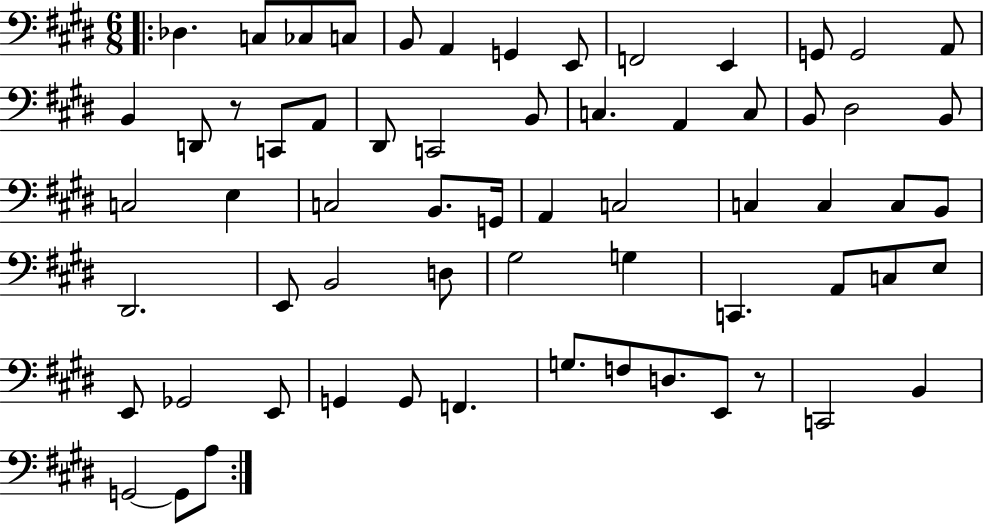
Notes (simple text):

Db3/q. C3/e Cb3/e C3/e B2/e A2/q G2/q E2/e F2/h E2/q G2/e G2/h A2/e B2/q D2/e R/e C2/e A2/e D#2/e C2/h B2/e C3/q. A2/q C3/e B2/e D#3/h B2/e C3/h E3/q C3/h B2/e. G2/s A2/q C3/h C3/q C3/q C3/e B2/e D#2/h. E2/e B2/h D3/e G#3/h G3/q C2/q. A2/e C3/e E3/e E2/e Gb2/h E2/e G2/q G2/e F2/q. G3/e. F3/e D3/e. E2/e R/e C2/h B2/q G2/h G2/e A3/e